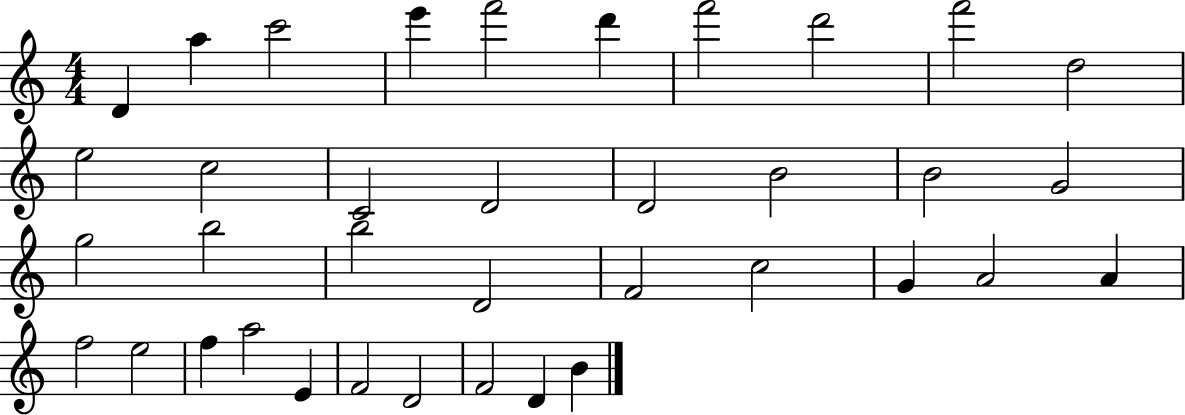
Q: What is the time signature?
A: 4/4